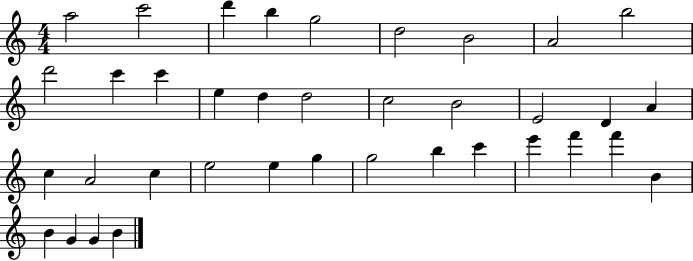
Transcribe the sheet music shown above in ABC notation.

X:1
T:
M:4/4
L:1/8
K:C
a4 c'4 | d'2 b2 g4 | d4 B4 | A4 b4 |
d'4 c'2 c'2 | e2 d2 d4 | c4 B4 | E4 D2 A2 |
c2 A4 c2 | e4 e2 g2 | g4 b2 c'2 | e'2 f'2 f'2 B2 |
B2 G2 G2 B2 |]